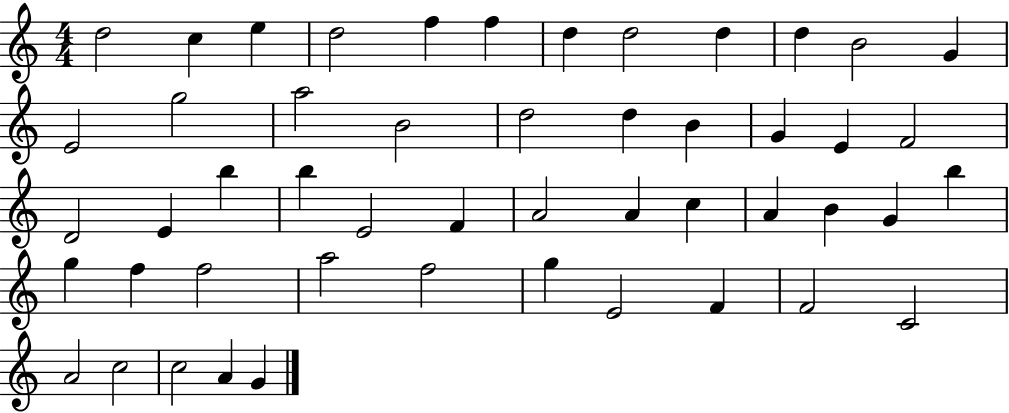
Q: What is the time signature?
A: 4/4